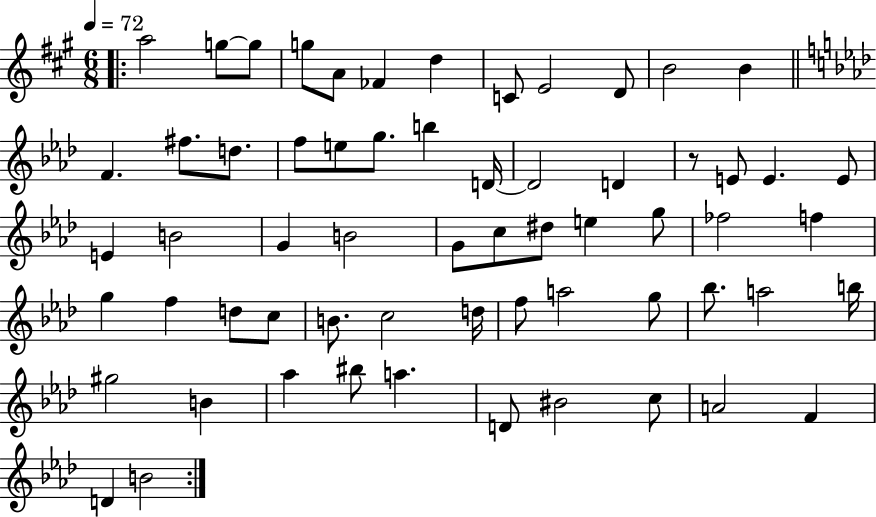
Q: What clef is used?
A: treble